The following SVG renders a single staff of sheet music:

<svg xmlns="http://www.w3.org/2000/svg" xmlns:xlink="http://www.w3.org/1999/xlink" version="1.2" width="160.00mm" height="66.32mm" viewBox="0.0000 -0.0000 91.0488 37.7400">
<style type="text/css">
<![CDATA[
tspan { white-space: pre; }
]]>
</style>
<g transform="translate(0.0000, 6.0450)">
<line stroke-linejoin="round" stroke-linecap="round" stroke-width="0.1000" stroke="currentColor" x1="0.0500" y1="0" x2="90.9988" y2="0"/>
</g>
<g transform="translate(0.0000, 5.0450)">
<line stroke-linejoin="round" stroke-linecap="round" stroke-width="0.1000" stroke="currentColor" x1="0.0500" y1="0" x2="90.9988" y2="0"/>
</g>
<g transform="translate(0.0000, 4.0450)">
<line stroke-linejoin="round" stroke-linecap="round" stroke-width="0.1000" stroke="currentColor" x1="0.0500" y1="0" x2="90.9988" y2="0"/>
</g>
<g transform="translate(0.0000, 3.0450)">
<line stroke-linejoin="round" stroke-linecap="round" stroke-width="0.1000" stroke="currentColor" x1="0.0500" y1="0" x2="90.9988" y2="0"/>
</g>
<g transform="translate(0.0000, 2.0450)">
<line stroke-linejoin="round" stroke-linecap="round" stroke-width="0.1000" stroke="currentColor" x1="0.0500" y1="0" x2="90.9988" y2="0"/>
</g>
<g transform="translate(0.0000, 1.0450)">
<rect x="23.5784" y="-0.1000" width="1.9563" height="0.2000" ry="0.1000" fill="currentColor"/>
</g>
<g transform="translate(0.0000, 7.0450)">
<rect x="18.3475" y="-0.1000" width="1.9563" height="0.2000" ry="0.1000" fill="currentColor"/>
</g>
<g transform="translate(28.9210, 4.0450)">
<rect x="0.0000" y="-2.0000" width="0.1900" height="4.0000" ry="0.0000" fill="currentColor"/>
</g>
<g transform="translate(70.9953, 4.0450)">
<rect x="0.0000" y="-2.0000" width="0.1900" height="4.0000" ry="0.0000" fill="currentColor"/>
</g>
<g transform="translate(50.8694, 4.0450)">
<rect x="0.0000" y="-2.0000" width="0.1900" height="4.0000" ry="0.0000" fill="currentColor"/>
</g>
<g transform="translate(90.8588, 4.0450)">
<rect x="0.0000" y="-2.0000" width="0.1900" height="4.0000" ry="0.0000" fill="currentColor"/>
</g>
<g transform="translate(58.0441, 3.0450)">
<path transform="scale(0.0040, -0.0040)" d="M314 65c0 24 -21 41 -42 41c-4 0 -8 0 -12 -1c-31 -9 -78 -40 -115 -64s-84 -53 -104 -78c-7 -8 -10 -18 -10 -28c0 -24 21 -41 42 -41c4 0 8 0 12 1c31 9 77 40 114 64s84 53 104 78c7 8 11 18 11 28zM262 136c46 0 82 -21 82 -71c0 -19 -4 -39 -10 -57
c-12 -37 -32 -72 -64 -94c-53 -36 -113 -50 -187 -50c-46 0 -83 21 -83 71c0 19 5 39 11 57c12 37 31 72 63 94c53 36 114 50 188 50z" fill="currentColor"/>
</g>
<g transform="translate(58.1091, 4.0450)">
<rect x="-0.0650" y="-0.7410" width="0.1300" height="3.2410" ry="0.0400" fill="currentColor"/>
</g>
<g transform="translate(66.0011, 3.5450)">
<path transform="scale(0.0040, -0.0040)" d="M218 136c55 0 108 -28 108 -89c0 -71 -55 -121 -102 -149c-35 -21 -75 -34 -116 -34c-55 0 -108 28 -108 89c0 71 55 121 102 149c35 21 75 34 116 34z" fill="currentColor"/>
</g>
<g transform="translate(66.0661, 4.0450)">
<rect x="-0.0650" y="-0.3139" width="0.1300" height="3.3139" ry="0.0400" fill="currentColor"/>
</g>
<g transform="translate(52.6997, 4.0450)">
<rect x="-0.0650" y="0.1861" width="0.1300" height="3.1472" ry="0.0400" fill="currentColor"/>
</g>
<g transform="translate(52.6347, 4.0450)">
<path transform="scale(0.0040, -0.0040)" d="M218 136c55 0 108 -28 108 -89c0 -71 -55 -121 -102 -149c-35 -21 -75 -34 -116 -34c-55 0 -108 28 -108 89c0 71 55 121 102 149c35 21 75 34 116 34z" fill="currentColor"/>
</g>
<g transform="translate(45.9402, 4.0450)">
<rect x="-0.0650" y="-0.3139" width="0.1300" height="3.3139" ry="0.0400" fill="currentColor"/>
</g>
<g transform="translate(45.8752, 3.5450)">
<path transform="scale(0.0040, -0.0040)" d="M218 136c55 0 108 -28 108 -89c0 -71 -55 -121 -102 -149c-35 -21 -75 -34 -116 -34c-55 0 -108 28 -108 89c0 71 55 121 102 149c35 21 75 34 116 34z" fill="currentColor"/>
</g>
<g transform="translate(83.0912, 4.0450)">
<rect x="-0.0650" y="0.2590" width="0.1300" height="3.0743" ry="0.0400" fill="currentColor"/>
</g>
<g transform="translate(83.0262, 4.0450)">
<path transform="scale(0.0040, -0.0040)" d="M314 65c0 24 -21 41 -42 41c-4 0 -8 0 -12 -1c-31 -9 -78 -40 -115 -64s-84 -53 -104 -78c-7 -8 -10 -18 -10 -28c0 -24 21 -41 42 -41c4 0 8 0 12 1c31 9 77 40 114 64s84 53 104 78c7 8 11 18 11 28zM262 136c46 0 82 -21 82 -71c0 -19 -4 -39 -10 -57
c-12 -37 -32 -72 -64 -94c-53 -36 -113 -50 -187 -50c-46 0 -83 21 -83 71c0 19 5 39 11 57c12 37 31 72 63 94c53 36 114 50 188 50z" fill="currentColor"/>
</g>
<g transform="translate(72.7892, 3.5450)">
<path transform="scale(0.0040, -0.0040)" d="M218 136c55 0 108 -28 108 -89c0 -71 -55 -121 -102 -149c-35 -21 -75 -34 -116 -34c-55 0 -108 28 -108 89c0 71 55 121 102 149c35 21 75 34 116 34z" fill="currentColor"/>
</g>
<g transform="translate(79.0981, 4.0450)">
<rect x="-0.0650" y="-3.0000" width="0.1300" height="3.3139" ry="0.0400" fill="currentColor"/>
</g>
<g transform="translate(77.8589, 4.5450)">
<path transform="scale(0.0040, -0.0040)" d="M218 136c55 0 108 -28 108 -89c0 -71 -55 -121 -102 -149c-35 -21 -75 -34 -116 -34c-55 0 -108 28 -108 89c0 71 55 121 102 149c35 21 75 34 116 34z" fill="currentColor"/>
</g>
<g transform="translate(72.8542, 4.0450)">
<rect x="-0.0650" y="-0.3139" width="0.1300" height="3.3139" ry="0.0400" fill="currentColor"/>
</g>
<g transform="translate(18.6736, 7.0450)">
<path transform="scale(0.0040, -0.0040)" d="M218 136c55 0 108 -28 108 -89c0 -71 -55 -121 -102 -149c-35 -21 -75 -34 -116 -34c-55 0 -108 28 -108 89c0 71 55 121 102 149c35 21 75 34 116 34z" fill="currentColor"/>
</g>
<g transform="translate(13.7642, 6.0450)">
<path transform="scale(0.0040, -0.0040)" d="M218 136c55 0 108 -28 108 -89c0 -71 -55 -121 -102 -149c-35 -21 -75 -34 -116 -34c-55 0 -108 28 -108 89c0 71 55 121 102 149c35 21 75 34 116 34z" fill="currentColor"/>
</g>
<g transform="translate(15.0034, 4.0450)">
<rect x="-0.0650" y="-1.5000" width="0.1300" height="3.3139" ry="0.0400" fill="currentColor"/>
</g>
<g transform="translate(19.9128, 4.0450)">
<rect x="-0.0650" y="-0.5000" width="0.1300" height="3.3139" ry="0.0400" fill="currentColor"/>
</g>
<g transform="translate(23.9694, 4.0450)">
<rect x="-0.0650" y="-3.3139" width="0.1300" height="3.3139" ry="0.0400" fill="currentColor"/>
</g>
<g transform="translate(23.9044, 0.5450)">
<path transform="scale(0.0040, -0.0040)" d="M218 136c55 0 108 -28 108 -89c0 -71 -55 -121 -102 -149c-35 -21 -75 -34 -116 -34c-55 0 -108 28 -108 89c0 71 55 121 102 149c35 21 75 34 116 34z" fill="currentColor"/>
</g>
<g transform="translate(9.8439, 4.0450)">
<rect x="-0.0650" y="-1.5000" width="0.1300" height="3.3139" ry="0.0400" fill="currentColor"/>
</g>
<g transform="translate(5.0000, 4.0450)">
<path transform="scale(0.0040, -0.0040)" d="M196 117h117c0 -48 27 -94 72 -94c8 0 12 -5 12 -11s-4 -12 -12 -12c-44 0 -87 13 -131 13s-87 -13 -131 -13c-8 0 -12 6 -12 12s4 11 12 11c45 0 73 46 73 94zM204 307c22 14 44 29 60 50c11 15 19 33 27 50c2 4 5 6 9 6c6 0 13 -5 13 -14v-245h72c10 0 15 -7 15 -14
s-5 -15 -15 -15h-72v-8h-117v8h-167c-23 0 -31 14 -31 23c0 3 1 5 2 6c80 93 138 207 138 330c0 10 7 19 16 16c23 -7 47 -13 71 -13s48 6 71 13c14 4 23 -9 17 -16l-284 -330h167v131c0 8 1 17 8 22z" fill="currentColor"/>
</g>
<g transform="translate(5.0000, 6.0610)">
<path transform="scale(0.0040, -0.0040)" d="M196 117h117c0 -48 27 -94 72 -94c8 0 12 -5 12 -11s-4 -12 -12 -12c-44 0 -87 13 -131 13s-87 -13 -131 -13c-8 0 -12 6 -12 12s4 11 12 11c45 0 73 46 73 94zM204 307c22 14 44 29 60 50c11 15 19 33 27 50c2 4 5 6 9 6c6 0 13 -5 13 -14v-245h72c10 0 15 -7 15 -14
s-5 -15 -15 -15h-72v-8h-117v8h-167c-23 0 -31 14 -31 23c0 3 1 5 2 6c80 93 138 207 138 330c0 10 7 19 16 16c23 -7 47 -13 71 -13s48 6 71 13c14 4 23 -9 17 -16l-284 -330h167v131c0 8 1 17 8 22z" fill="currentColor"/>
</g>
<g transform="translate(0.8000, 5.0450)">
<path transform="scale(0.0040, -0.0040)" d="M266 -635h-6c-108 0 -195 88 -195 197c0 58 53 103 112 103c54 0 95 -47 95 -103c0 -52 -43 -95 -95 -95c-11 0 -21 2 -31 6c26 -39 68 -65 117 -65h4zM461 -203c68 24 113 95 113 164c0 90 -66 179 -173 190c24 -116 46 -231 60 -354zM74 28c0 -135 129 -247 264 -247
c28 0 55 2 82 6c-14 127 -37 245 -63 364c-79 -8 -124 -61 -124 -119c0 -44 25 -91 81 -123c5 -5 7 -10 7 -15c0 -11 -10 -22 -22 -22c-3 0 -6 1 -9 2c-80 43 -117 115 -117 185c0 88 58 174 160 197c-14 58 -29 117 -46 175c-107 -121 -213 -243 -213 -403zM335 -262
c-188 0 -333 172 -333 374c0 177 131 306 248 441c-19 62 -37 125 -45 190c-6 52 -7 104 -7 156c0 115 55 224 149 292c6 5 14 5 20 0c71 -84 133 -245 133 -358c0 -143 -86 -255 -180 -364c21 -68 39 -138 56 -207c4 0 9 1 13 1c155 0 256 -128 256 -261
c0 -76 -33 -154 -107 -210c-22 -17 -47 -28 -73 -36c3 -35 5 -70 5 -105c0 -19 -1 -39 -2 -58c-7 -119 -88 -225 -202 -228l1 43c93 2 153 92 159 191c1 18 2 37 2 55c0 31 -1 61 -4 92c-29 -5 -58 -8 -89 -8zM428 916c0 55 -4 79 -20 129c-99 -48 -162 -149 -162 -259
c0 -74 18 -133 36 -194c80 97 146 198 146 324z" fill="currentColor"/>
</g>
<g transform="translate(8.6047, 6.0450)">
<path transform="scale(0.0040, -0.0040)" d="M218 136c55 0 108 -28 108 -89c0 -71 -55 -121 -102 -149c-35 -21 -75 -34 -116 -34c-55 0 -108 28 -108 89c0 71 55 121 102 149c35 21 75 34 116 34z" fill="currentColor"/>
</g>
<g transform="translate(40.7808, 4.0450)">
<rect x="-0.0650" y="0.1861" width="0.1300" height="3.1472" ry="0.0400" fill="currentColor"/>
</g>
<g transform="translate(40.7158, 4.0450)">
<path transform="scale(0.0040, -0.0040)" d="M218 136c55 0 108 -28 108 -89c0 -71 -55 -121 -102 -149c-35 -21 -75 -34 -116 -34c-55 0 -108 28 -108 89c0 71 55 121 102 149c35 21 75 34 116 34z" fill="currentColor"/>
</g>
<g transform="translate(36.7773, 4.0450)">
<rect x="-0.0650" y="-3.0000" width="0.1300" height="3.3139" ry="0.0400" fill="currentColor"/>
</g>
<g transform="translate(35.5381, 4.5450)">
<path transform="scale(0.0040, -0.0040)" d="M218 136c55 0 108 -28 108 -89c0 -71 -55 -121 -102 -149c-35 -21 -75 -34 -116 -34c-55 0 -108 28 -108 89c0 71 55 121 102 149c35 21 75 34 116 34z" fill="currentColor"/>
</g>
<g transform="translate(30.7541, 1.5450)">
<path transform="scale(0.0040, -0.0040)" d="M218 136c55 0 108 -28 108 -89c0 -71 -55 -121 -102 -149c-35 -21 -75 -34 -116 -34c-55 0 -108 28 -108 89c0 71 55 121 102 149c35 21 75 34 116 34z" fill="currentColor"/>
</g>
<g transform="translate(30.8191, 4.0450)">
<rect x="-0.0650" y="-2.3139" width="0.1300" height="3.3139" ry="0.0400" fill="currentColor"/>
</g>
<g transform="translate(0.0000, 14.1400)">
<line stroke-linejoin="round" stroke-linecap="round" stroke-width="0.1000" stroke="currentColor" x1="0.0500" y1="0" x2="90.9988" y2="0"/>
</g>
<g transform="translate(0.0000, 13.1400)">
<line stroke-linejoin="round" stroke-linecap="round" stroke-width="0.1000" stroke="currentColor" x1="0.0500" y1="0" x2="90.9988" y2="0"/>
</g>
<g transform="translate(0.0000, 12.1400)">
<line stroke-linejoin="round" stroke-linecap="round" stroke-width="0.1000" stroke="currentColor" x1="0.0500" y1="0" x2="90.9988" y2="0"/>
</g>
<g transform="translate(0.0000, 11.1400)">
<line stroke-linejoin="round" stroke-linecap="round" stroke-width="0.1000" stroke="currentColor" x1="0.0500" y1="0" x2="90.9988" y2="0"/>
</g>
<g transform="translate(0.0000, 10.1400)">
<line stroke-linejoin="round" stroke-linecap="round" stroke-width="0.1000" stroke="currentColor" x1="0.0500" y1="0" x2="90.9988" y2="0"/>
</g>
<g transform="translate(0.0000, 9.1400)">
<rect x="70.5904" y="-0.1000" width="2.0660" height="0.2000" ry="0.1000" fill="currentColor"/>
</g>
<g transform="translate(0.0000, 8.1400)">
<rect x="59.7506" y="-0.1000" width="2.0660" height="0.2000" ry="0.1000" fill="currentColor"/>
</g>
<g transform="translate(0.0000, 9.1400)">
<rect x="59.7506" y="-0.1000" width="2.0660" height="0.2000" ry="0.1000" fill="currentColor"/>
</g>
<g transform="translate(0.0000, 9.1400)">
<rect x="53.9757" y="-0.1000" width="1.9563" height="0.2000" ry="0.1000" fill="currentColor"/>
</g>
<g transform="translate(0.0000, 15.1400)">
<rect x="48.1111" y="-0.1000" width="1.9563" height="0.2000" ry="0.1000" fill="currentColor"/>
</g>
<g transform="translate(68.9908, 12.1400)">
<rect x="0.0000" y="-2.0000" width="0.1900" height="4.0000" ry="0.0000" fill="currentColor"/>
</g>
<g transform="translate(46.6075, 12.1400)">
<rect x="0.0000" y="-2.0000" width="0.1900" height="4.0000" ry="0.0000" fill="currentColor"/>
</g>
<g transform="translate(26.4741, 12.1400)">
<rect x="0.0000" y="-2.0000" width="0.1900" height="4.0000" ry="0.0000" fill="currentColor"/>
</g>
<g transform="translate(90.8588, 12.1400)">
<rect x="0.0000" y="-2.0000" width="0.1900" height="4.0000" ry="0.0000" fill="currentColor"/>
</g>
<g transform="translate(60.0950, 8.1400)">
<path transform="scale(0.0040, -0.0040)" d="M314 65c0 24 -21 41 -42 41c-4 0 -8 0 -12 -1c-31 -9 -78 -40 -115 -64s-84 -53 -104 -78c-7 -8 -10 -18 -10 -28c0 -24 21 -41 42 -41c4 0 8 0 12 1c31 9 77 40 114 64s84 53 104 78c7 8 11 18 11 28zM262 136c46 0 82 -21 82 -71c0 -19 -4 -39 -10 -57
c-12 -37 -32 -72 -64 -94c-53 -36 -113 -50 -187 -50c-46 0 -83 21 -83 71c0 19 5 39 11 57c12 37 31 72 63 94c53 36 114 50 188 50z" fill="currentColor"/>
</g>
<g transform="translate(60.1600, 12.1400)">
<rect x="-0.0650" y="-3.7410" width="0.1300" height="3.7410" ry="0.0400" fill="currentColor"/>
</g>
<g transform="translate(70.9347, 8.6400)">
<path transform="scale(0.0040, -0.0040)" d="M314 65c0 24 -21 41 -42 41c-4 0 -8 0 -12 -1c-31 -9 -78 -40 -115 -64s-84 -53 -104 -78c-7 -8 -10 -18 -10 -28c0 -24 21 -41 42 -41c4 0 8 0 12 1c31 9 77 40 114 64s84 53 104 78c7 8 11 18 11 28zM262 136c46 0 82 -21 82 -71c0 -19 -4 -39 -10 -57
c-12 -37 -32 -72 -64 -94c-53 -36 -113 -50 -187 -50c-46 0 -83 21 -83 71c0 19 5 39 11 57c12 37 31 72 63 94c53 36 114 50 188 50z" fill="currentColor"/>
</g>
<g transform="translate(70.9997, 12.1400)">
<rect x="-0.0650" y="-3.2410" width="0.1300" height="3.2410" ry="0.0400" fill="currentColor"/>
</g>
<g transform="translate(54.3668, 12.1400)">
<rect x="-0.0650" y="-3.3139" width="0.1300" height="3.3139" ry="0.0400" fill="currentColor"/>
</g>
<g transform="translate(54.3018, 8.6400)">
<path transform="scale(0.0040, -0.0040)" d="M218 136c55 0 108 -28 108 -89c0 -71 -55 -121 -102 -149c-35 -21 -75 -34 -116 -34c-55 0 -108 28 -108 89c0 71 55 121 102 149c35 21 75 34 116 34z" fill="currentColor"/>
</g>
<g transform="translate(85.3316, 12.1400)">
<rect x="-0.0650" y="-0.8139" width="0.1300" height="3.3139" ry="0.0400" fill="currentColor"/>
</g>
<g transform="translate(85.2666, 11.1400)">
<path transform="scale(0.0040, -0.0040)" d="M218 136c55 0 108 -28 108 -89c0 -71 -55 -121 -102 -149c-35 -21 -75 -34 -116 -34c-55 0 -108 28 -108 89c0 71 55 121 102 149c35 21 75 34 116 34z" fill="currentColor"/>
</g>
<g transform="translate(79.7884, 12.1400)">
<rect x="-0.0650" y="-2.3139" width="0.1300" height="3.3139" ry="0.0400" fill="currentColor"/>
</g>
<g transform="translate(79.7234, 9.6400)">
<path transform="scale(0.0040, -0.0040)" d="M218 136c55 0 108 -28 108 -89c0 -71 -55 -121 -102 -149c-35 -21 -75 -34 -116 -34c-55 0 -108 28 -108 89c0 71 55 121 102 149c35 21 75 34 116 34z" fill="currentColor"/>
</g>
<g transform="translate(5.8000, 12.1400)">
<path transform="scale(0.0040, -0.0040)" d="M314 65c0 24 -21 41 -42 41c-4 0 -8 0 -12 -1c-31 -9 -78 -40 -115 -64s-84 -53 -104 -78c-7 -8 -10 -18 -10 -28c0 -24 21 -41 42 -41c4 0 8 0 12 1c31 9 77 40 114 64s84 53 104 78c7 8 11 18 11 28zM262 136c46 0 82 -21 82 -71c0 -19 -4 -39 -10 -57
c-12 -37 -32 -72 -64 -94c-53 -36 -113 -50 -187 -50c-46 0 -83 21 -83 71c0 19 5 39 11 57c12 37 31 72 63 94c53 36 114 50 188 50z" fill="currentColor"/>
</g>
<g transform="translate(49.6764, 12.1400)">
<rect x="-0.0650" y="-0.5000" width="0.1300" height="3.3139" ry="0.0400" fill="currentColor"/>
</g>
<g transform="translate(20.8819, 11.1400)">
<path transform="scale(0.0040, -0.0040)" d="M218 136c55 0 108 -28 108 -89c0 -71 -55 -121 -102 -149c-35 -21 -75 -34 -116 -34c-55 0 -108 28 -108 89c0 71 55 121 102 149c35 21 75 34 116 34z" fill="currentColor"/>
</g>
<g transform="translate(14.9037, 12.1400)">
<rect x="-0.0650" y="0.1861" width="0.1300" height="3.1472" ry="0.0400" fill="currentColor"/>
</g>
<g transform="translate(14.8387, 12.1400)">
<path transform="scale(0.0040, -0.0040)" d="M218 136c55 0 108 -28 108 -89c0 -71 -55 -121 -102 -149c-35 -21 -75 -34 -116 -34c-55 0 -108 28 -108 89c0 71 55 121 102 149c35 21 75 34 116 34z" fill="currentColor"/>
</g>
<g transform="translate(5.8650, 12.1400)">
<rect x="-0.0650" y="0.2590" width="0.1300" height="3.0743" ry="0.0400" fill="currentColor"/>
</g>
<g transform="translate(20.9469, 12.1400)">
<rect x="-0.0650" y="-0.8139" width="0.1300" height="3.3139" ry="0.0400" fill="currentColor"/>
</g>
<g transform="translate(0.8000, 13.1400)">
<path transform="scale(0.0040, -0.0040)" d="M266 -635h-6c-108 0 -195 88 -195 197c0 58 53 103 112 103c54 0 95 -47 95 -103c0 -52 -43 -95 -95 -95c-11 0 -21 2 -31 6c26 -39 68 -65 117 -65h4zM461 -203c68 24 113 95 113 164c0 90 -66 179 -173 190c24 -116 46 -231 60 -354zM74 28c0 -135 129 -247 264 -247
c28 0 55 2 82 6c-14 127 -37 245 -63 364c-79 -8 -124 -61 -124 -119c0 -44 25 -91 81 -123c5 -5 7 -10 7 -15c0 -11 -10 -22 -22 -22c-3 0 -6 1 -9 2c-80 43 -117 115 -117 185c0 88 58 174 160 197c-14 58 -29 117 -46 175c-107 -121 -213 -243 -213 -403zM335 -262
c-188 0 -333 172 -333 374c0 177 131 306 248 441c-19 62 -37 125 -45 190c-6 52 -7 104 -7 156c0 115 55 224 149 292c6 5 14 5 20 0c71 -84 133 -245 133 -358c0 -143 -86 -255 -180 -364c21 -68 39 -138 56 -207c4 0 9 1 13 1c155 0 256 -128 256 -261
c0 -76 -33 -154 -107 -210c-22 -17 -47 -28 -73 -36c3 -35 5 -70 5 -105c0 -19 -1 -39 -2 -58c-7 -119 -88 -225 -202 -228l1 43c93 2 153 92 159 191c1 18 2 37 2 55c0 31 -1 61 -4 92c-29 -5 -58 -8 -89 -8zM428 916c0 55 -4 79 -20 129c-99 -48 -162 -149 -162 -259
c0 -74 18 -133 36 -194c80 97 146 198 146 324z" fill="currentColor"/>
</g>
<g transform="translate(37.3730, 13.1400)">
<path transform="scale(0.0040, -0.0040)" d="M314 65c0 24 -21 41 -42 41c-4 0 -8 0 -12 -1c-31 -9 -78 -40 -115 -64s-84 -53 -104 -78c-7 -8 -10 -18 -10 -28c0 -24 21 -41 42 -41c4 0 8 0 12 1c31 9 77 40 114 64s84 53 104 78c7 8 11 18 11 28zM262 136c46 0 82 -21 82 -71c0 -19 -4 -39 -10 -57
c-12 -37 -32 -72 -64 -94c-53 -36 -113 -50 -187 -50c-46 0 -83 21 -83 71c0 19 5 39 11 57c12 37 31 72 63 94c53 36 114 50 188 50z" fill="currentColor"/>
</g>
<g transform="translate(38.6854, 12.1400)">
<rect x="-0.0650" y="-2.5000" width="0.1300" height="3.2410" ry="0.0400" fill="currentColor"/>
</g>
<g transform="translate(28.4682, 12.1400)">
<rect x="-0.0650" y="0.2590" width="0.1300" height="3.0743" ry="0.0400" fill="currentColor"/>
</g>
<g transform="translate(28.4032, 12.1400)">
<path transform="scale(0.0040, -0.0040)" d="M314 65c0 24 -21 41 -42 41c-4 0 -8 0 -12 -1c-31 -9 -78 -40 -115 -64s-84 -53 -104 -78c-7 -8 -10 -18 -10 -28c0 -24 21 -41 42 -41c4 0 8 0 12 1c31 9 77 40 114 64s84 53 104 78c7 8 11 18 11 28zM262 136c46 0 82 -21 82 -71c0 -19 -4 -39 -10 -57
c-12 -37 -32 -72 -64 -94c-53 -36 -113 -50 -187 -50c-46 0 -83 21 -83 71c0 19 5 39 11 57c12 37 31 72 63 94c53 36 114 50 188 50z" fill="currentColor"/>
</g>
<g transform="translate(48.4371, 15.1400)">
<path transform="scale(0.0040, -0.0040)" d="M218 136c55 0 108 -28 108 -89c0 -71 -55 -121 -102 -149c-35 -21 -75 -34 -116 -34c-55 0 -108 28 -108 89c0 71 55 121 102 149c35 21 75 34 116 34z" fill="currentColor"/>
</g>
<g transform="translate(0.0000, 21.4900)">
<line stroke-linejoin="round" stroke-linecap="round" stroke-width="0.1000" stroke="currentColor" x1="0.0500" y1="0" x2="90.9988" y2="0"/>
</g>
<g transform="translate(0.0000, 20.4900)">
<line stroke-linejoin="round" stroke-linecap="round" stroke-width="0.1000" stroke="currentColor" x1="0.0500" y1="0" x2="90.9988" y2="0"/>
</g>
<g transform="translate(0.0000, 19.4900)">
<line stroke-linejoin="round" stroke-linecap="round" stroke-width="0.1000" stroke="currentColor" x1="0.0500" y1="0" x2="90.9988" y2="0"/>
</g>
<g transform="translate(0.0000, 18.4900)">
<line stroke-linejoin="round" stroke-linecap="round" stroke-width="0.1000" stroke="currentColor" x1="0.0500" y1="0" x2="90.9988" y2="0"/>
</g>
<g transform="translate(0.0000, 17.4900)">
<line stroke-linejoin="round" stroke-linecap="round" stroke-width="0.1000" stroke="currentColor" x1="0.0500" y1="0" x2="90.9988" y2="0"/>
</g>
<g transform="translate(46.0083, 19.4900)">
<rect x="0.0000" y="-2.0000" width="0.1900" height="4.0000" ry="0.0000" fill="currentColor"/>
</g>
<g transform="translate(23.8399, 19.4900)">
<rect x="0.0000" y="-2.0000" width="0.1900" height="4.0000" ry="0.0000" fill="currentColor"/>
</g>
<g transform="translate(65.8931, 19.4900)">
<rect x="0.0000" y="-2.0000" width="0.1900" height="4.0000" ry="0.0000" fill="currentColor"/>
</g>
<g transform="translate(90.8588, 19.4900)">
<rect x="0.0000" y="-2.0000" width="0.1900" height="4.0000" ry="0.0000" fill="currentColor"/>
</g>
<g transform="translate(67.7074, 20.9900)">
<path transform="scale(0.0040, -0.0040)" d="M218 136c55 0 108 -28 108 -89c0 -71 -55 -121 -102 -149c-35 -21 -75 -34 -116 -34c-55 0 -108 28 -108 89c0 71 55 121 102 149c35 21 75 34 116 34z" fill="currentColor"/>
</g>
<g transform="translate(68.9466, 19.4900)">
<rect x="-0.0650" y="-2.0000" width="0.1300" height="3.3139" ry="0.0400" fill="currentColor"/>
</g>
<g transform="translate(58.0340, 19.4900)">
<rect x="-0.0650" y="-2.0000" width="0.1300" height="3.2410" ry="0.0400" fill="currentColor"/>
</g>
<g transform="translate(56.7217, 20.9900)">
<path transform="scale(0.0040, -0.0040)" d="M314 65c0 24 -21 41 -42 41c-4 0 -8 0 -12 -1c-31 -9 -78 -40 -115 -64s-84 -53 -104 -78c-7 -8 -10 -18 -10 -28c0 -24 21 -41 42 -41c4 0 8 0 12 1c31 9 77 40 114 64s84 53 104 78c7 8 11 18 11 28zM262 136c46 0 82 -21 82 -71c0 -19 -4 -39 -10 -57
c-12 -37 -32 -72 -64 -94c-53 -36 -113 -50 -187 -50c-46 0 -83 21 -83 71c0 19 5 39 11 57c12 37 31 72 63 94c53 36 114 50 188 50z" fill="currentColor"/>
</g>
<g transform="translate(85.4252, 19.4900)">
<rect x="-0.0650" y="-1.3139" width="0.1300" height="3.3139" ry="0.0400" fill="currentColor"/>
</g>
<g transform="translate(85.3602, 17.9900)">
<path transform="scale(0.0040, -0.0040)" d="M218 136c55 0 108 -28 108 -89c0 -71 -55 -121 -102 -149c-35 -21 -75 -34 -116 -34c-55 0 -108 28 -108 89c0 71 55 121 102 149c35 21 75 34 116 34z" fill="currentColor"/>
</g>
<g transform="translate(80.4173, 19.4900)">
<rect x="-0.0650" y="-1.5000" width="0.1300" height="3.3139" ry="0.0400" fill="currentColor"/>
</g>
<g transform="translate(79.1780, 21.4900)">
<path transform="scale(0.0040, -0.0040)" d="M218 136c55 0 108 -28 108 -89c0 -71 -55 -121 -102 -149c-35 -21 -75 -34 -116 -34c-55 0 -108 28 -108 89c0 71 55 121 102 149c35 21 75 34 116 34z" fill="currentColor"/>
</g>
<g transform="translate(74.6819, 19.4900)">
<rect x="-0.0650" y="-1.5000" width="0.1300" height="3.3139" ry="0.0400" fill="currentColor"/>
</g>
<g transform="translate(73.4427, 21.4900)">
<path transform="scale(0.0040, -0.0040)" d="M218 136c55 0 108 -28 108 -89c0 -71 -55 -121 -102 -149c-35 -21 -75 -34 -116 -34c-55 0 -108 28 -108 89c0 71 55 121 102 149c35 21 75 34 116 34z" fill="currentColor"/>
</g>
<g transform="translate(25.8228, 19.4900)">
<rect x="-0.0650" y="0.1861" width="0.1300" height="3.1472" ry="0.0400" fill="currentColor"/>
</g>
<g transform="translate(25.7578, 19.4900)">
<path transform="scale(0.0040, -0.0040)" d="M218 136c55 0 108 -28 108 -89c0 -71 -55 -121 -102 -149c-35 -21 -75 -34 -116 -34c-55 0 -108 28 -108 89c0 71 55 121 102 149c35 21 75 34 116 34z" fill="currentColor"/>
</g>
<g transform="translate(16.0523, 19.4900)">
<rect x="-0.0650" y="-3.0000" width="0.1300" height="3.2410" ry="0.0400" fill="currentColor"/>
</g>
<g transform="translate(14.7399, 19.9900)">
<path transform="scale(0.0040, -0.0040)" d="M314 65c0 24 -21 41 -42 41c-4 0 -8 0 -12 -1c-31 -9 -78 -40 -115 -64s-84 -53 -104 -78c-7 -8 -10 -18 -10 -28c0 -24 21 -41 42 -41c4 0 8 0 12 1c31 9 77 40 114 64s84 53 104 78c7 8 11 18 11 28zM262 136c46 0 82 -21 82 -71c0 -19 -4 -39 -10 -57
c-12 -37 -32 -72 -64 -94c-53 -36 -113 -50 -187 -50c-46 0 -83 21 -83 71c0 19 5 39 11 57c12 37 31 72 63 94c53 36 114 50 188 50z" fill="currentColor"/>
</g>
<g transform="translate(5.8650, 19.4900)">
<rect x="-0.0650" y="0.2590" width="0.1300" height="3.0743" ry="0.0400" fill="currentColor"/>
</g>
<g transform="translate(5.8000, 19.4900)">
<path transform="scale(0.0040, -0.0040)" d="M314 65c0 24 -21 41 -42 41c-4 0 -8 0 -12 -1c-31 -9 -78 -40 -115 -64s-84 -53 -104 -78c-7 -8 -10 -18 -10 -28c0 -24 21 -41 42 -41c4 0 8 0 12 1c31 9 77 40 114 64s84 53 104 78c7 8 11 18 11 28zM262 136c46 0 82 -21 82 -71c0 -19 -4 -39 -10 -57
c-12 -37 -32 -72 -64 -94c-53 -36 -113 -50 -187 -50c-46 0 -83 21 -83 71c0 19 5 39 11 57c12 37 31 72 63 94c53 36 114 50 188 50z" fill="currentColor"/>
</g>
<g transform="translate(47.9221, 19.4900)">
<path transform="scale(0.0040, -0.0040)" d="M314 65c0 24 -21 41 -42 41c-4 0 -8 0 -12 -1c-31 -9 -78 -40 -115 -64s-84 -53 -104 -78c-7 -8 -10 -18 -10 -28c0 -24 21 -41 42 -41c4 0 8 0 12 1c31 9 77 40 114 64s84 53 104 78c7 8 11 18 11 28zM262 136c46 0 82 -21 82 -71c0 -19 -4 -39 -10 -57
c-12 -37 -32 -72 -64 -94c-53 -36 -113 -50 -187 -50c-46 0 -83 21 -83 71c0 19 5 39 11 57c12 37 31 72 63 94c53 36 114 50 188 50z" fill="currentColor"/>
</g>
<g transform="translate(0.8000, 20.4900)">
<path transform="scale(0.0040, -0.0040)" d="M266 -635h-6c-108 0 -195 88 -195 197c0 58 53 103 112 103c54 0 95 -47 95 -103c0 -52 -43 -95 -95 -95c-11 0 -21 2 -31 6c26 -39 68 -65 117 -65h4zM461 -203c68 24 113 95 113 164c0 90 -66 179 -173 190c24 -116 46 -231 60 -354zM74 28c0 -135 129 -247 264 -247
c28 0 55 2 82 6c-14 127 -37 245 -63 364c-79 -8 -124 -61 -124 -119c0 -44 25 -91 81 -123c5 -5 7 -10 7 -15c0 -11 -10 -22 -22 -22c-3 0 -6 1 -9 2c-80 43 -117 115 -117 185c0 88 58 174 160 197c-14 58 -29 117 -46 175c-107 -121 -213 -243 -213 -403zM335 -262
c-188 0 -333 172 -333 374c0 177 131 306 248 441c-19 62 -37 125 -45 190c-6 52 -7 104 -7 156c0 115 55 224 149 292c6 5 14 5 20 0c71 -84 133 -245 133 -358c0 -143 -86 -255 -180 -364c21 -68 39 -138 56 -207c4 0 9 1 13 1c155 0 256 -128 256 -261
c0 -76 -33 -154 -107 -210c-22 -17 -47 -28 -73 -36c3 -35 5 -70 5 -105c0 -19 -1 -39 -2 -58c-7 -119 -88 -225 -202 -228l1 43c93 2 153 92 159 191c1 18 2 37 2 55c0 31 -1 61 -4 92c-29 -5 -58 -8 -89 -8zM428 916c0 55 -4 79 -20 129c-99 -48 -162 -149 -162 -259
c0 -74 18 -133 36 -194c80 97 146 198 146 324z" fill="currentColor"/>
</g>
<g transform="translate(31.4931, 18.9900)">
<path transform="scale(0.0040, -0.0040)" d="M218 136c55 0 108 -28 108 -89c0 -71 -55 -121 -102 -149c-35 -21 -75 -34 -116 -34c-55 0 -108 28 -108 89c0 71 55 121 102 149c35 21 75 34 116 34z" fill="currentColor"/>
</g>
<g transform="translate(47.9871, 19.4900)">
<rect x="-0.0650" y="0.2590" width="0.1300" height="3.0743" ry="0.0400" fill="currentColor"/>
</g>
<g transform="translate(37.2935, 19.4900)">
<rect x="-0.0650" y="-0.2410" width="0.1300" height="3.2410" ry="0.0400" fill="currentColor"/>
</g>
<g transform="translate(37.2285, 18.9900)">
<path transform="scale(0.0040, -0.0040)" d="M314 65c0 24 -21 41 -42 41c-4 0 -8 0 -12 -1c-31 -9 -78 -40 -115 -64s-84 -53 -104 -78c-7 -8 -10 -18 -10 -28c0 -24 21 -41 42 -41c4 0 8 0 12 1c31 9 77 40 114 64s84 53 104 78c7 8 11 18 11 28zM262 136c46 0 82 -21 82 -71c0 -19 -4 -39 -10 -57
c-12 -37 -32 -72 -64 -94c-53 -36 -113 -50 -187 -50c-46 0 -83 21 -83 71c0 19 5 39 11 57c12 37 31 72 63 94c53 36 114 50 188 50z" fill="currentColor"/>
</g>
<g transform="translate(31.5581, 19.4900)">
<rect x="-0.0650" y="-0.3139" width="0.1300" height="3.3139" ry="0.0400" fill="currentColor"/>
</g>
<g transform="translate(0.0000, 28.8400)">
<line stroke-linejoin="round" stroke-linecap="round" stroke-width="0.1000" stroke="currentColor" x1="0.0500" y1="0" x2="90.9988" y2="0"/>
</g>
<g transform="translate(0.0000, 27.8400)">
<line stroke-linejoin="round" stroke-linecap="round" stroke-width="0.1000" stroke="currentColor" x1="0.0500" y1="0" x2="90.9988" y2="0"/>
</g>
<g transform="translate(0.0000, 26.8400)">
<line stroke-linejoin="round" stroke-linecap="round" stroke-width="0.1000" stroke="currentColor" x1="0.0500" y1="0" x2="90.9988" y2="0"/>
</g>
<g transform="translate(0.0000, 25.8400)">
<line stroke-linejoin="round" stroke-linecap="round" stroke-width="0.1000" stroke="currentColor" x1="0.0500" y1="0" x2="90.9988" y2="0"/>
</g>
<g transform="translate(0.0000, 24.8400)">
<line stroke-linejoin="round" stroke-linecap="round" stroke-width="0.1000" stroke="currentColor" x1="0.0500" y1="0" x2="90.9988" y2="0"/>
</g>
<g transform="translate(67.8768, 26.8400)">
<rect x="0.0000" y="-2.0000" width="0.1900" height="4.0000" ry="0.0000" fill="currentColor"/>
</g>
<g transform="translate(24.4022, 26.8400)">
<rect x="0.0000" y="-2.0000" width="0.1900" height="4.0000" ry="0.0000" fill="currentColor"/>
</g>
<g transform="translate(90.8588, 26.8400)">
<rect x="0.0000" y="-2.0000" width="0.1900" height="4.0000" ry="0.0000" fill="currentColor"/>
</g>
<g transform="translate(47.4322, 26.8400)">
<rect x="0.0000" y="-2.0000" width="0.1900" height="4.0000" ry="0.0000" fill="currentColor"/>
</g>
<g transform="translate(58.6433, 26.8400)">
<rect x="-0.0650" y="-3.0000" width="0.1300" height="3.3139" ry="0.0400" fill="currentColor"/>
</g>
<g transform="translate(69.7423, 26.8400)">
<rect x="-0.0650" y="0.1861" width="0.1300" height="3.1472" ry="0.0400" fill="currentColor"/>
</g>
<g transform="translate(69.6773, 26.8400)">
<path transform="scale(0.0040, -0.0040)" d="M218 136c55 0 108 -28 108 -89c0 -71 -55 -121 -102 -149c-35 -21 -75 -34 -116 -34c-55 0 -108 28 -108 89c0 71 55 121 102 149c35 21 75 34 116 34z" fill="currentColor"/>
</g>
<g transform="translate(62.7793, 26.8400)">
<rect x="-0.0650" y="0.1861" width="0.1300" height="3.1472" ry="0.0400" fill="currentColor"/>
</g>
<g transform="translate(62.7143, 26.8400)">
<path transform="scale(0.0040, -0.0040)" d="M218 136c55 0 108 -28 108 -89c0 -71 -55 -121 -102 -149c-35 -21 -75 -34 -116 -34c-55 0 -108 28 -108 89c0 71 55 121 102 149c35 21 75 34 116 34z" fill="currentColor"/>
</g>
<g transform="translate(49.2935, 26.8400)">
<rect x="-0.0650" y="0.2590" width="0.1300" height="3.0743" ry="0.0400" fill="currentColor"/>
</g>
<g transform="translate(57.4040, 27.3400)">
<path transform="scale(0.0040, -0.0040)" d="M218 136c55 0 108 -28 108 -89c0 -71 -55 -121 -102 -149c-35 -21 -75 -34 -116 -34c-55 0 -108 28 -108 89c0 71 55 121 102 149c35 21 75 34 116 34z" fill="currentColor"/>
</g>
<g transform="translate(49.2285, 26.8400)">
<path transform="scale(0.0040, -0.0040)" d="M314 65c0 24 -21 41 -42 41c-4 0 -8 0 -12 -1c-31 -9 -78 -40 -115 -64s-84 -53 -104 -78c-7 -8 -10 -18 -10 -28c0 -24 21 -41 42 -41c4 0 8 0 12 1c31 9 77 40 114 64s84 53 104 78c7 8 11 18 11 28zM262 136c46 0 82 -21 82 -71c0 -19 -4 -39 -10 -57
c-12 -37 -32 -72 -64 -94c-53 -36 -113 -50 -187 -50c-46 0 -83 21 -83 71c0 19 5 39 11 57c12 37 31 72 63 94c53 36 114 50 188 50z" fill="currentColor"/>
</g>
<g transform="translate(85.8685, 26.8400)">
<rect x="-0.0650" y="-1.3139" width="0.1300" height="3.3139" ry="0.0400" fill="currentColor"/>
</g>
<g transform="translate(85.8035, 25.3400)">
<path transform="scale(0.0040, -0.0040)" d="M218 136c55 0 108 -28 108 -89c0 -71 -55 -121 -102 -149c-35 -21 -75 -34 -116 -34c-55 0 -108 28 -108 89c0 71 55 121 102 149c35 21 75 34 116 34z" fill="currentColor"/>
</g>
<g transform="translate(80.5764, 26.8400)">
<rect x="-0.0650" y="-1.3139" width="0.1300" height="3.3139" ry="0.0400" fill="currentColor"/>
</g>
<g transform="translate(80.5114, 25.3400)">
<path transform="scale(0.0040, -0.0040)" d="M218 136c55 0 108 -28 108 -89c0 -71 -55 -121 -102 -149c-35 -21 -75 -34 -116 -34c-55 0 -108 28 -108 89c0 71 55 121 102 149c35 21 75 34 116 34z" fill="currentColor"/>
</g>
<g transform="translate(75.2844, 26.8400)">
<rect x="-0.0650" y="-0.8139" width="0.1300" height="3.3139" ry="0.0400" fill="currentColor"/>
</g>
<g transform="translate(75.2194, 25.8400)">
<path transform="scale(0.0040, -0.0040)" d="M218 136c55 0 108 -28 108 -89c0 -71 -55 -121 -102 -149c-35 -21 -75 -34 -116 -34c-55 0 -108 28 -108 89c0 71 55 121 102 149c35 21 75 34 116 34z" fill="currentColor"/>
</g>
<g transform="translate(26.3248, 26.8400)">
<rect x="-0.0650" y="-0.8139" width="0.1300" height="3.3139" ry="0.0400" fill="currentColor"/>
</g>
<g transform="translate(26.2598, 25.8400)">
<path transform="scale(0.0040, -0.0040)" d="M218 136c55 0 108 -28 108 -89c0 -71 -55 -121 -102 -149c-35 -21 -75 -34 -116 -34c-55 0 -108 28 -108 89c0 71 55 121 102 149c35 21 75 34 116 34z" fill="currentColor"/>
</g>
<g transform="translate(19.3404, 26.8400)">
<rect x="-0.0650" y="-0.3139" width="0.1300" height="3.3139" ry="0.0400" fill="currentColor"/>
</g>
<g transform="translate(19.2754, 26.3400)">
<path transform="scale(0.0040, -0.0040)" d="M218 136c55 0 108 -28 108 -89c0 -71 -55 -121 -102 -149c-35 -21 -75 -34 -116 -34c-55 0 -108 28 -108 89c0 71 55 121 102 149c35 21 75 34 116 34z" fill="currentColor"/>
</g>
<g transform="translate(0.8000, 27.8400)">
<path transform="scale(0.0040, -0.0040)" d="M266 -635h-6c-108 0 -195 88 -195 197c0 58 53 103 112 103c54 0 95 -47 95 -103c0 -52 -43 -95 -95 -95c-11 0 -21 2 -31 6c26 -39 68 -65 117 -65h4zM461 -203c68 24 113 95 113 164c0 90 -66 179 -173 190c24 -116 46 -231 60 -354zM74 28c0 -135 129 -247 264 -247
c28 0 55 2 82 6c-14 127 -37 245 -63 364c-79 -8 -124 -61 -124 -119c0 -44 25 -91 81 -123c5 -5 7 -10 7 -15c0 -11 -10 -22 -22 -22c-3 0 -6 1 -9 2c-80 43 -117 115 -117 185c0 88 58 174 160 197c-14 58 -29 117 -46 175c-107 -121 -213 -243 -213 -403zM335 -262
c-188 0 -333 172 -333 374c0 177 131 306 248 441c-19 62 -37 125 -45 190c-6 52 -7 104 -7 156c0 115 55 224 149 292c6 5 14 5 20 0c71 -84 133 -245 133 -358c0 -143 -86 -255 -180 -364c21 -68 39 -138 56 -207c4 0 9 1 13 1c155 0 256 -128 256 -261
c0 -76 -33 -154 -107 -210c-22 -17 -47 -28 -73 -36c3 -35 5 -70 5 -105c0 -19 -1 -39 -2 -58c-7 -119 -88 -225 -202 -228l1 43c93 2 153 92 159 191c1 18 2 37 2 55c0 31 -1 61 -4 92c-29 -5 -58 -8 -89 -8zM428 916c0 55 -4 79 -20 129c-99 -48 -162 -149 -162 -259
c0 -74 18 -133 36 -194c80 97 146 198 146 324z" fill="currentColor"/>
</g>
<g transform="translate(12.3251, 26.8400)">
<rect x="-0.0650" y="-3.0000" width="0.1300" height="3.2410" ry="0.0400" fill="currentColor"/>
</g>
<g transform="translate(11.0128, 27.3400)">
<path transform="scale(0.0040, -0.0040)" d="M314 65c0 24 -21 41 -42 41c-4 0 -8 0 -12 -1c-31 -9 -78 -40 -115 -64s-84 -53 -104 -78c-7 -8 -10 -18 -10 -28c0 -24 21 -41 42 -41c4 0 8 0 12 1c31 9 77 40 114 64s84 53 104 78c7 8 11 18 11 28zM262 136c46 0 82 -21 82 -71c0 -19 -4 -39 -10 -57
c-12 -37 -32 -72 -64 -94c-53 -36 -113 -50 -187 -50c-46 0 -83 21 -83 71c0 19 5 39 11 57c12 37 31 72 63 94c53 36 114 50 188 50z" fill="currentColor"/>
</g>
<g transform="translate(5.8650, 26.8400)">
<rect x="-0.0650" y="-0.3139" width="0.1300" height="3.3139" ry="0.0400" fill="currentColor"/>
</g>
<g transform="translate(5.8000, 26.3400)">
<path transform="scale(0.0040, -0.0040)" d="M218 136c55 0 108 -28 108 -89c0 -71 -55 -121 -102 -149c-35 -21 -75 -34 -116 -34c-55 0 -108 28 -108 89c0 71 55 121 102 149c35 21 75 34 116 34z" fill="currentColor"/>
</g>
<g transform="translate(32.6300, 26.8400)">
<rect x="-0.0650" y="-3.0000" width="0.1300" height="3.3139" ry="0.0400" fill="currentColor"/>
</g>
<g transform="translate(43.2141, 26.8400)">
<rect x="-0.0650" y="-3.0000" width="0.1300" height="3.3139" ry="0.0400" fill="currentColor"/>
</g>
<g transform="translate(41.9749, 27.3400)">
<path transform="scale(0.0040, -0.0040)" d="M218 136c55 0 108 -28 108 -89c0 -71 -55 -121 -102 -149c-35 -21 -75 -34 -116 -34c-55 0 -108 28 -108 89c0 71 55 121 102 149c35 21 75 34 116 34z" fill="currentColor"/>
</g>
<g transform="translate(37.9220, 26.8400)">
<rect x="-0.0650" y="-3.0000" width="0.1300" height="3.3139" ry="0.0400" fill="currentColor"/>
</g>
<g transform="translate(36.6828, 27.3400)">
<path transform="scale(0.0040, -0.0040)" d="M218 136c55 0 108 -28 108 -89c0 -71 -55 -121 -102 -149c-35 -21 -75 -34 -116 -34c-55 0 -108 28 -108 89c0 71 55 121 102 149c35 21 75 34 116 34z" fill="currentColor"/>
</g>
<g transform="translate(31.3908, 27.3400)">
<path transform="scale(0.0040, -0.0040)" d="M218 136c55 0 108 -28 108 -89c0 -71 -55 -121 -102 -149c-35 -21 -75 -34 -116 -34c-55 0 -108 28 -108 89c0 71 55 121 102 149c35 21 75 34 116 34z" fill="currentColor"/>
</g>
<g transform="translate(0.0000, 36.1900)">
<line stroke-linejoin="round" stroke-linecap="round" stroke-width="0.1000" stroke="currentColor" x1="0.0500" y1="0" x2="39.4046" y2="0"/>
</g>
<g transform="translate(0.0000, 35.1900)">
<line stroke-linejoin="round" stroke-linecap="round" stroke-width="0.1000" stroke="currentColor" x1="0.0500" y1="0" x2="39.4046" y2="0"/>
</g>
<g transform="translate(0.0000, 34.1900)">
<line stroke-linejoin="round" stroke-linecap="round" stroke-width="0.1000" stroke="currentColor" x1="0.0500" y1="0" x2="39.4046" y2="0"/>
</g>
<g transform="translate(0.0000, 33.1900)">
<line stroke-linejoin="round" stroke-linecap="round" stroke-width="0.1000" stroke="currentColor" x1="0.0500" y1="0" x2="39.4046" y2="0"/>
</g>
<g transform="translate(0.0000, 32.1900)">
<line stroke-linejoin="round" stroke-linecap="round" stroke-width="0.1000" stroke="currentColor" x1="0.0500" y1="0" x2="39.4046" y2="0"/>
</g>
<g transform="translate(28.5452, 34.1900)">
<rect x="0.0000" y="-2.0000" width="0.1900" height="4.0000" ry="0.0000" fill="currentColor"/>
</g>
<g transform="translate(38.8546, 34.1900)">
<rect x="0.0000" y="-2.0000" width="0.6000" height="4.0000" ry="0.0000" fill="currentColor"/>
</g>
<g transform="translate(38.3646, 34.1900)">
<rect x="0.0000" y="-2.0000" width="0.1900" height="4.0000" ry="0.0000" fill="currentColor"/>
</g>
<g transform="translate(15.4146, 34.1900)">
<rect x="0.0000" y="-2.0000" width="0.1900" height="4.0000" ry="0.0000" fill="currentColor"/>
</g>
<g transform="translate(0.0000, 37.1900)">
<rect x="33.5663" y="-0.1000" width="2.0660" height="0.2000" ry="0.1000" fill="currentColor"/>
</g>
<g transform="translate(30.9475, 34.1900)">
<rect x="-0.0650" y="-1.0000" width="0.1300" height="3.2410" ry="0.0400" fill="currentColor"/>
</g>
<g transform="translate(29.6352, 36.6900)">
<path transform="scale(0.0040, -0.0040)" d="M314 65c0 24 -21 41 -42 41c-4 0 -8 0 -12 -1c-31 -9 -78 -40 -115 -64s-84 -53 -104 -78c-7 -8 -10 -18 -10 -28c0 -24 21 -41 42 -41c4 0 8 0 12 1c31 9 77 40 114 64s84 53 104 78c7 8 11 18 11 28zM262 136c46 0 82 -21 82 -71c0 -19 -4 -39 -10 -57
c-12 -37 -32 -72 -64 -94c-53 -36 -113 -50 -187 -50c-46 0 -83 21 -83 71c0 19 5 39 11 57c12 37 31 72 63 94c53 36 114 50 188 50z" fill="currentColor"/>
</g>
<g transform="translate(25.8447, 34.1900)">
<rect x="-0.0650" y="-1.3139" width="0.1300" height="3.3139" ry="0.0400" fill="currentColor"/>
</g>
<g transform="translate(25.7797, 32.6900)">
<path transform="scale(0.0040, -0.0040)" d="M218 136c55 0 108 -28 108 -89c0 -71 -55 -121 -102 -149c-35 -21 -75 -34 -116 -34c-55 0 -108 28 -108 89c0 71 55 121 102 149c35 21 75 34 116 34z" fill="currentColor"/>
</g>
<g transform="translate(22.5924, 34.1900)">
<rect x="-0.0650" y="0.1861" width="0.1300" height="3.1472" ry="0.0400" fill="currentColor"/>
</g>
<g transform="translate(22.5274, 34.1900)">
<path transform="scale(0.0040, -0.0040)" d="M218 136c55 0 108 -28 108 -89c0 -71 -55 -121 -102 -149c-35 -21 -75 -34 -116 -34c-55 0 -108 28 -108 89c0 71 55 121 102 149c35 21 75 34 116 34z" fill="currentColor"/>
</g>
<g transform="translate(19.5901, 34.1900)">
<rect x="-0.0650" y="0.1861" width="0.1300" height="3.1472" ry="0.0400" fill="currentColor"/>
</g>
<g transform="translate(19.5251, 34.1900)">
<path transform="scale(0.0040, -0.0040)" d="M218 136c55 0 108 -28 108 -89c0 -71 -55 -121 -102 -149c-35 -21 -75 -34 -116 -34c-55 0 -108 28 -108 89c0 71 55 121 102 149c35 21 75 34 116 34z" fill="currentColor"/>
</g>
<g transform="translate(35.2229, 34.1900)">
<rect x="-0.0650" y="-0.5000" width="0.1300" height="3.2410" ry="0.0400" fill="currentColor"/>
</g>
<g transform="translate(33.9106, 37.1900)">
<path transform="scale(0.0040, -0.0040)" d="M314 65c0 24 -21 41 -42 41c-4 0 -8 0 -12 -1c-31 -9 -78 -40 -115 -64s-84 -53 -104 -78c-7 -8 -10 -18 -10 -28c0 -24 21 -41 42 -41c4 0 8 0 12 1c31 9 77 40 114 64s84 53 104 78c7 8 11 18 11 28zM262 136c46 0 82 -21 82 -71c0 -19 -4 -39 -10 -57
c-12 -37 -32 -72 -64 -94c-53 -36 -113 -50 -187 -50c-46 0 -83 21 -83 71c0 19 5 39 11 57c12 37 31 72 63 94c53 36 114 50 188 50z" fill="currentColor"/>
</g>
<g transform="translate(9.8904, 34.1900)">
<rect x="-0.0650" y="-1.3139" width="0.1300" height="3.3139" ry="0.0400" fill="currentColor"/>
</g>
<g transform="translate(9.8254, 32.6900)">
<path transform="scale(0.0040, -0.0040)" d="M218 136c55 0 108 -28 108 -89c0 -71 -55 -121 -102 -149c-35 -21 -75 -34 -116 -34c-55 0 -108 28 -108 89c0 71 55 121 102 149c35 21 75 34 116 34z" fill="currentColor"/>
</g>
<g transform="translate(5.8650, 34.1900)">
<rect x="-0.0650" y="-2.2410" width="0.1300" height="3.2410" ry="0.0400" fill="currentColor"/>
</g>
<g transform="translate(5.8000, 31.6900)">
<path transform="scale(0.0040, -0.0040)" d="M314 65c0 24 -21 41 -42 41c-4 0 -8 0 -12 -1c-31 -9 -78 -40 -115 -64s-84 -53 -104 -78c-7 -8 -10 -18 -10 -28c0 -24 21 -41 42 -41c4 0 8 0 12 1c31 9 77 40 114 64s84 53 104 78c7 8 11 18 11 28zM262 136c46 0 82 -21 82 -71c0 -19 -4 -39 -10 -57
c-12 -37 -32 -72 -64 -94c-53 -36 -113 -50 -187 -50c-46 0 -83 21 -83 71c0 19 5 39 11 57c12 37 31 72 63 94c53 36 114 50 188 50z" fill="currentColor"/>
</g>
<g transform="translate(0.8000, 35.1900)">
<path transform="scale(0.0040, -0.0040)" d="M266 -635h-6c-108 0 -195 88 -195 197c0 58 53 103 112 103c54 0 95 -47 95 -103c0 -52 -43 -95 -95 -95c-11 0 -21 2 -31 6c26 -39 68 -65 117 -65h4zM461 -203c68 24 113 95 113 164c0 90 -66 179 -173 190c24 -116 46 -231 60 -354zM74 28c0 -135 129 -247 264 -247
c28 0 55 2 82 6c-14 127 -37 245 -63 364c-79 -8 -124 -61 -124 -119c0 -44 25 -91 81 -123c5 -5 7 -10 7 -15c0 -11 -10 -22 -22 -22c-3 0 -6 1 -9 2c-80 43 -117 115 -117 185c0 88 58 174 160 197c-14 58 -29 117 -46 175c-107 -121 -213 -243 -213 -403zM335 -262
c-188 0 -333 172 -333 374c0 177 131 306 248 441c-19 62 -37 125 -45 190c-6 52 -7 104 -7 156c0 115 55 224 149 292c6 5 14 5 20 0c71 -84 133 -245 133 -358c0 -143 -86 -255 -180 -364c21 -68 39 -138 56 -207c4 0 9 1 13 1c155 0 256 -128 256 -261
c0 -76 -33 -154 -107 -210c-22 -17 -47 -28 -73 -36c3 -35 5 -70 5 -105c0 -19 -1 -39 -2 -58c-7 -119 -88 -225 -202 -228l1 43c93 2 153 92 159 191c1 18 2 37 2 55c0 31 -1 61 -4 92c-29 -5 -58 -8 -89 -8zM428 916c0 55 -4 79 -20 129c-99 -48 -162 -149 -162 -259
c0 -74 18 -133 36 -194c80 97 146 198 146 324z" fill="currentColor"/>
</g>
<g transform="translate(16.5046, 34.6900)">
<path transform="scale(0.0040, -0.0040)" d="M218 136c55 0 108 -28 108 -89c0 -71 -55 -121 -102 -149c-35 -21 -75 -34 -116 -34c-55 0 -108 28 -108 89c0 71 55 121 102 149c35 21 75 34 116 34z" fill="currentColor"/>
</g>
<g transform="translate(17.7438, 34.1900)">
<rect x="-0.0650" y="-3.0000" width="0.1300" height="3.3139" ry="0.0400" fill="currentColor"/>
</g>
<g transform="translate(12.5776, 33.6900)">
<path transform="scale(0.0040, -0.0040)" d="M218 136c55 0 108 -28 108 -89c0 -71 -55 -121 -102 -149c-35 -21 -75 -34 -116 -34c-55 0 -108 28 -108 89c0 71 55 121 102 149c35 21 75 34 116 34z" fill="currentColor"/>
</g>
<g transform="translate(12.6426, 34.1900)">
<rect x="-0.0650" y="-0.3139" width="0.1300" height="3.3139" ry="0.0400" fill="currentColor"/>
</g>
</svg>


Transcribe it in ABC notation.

X:1
T:
M:4/4
L:1/8
K:C
E2 E2 C2 b2 | g2 A2 B2 c2 | B2 d4 c2 | c2 A2 B4 |
B4 B2 d2 | B4 G4 | C2 b2 c'4 | b4 g2 d2 |
B4 A4 | B2 c2 c4 | B4 F4 | F2 E2 E2 e2 |
c2 A4 c2 | d2 A2 A2 A2 | B4 A2 B2 | B2 d2 e2 e2 |
g4 e2 c2 | A2 B2 B2 e2 | D4 C4 |]